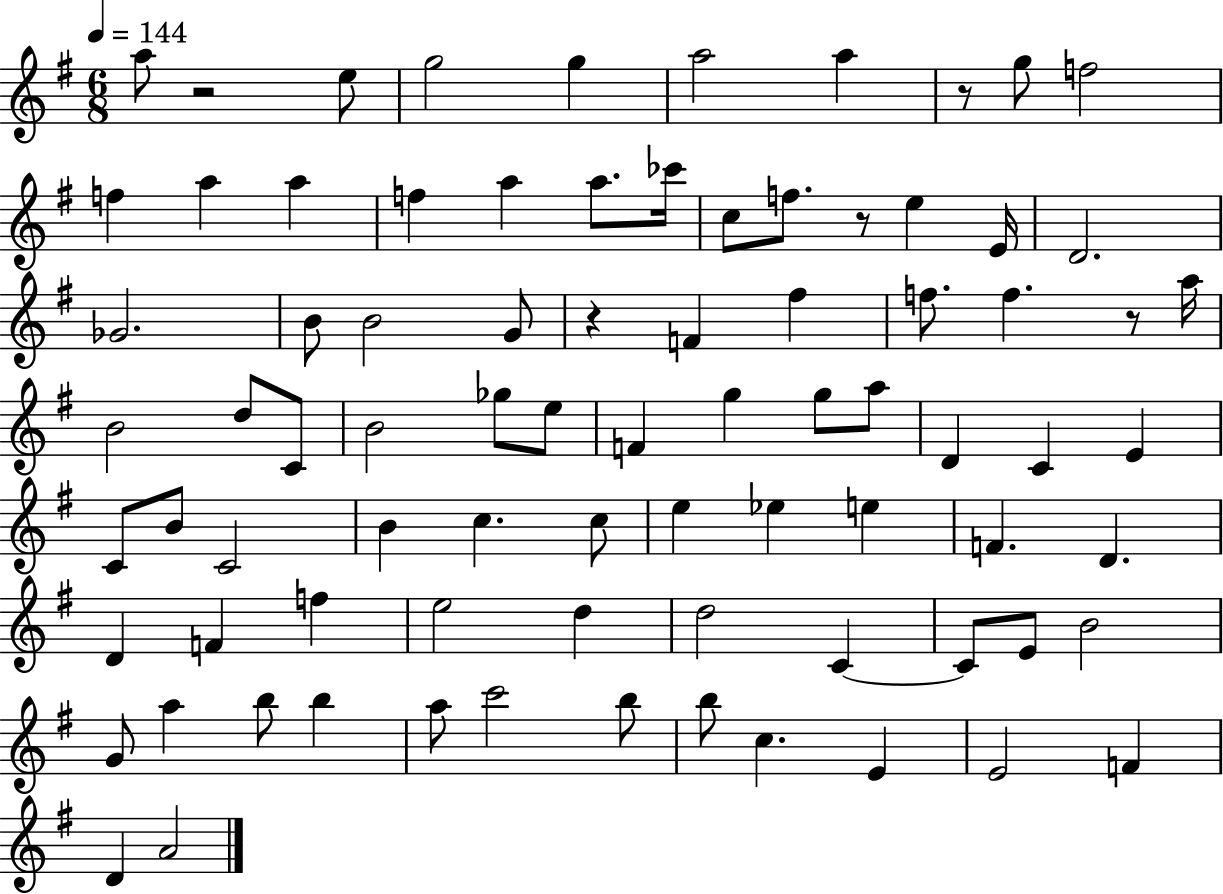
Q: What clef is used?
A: treble